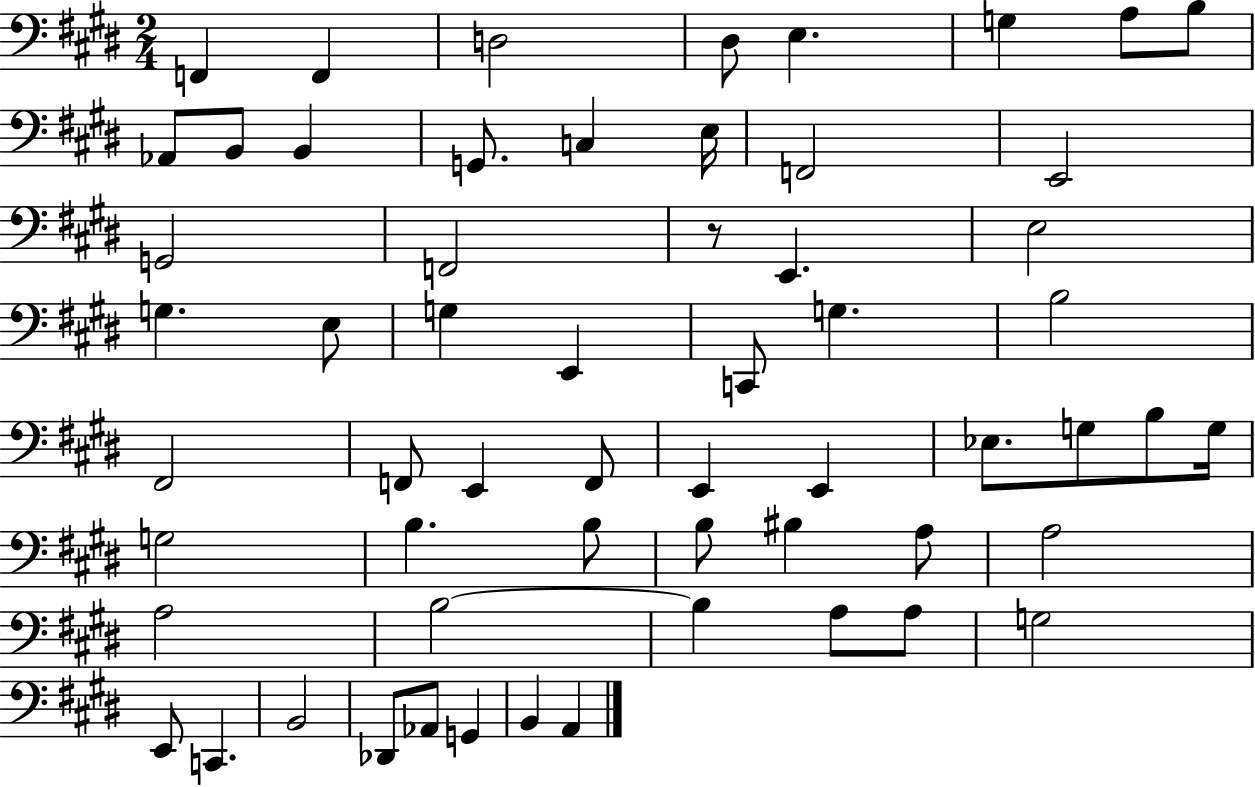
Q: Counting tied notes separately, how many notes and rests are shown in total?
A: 59